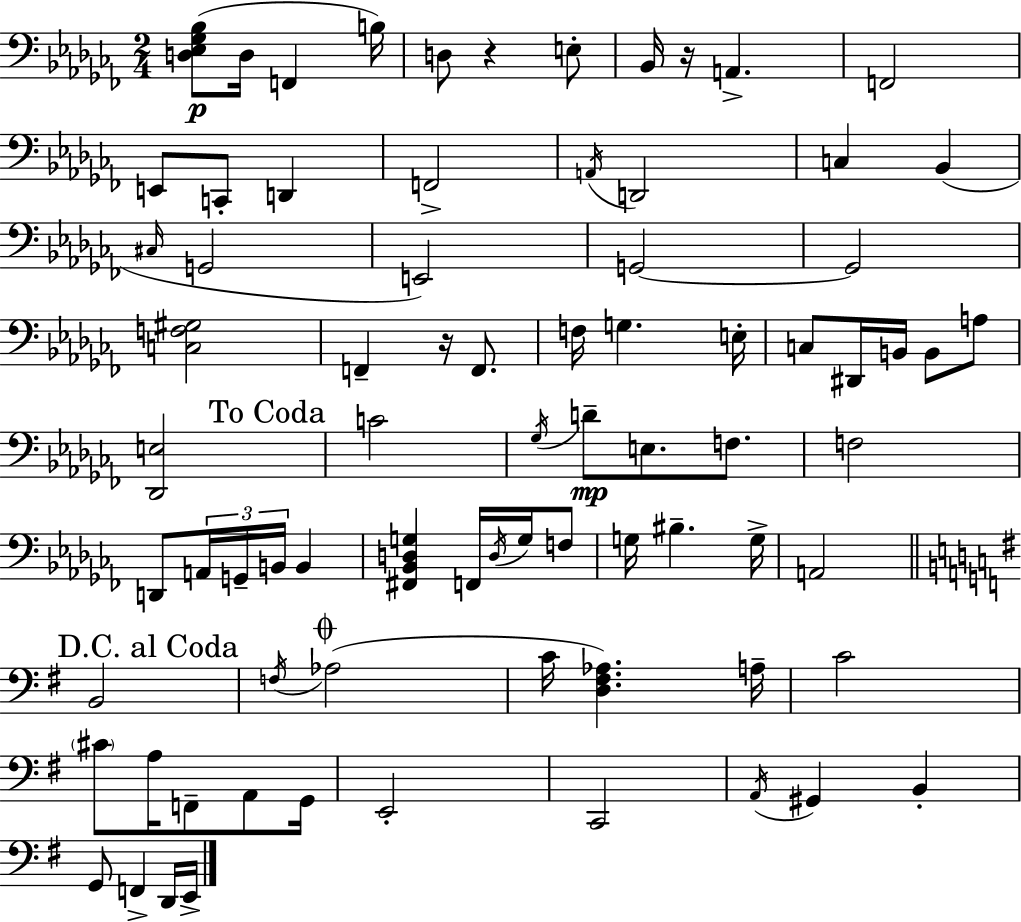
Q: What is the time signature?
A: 2/4